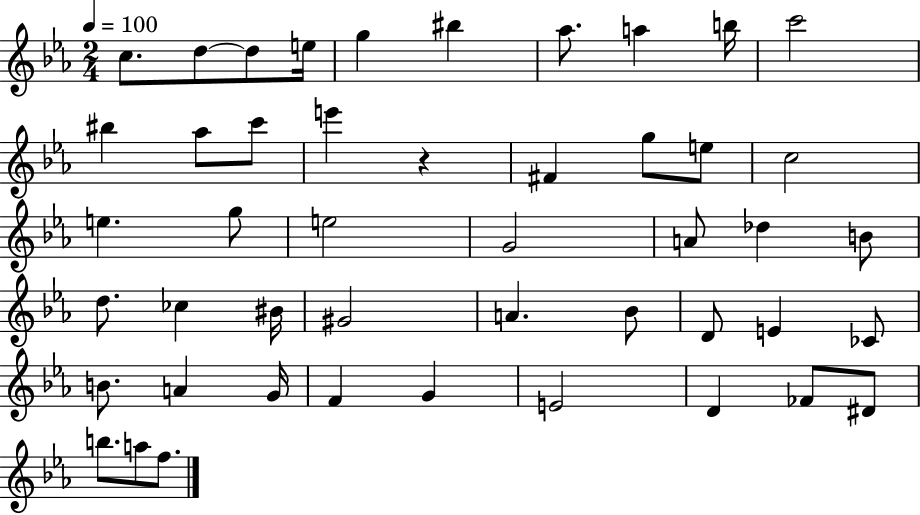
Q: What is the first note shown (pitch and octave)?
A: C5